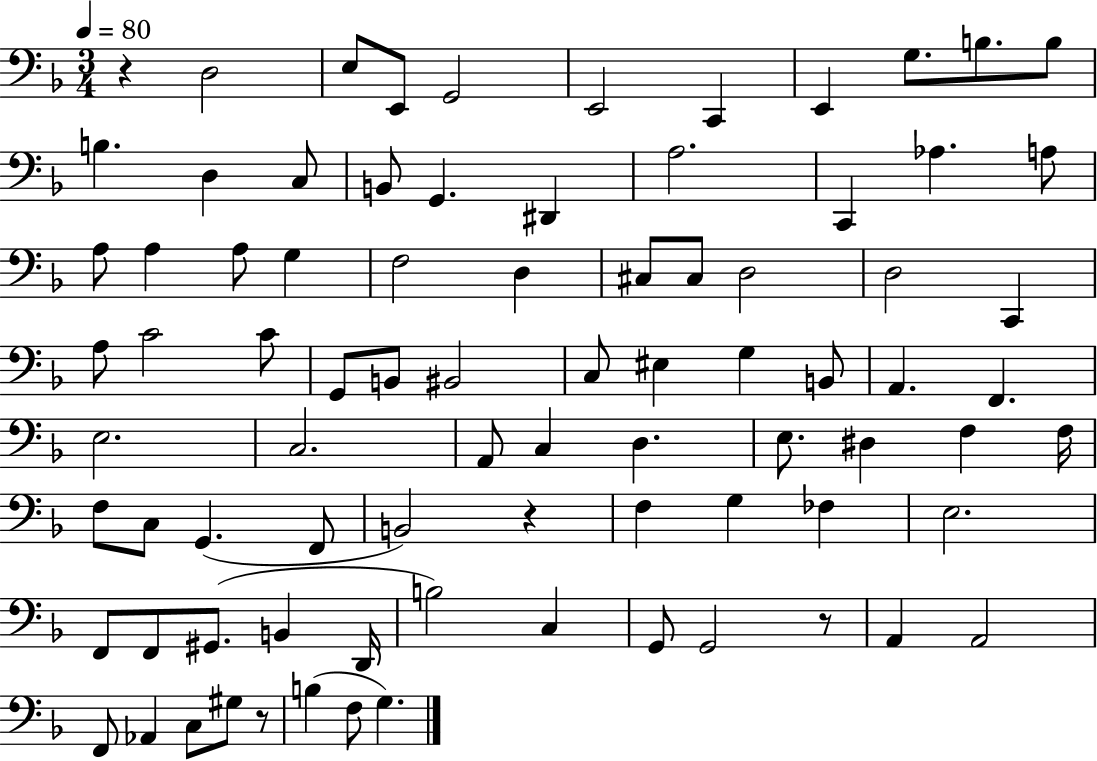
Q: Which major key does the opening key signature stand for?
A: F major